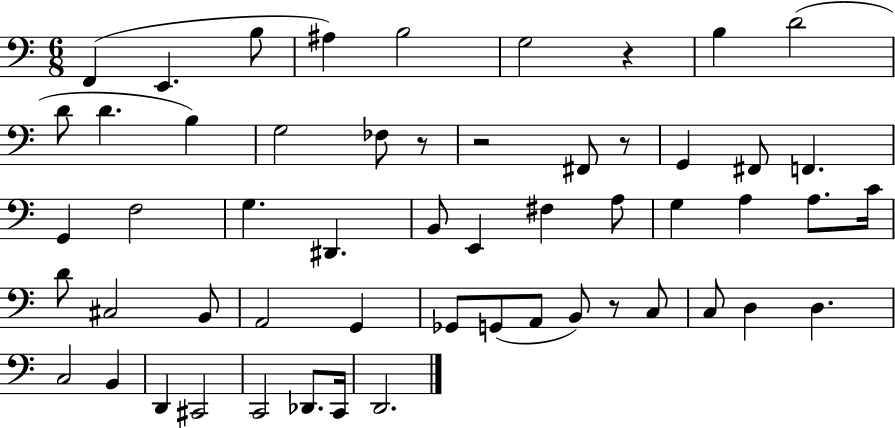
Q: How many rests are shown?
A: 5